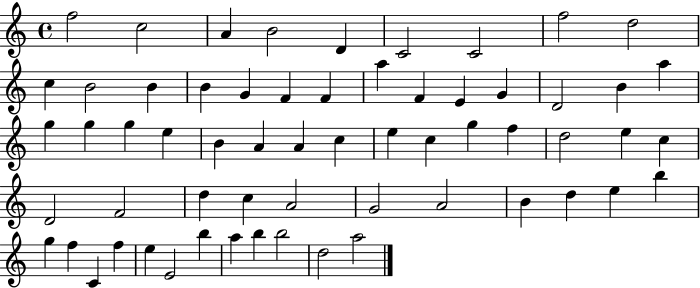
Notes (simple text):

F5/h C5/h A4/q B4/h D4/q C4/h C4/h F5/h D5/h C5/q B4/h B4/q B4/q G4/q F4/q F4/q A5/q F4/q E4/q G4/q D4/h B4/q A5/q G5/q G5/q G5/q E5/q B4/q A4/q A4/q C5/q E5/q C5/q G5/q F5/q D5/h E5/q C5/q D4/h F4/h D5/q C5/q A4/h G4/h A4/h B4/q D5/q E5/q B5/q G5/q F5/q C4/q F5/q E5/q E4/h B5/q A5/q B5/q B5/h D5/h A5/h